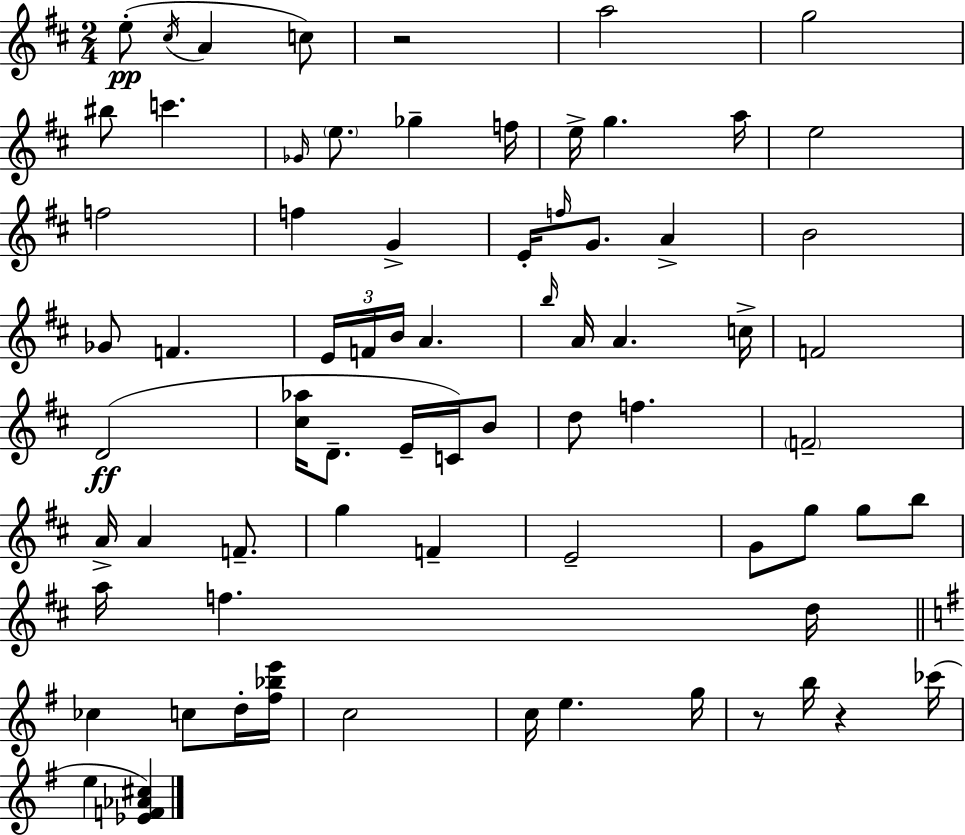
{
  \clef treble
  \numericTimeSignature
  \time 2/4
  \key d \major
  e''8-.(\pp \acciaccatura { cis''16 } a'4 c''8) | r2 | a''2 | g''2 | \break bis''8 c'''4. | \grace { ges'16 } \parenthesize e''8. ges''4-- f''16 | e''16-> g''4. a''16 | e''2 | \break f''2 | f''4 g'4-> | e'16-. \grace { f''16 } g'8. a'4-> | b'2 | \break ges'8 f'4. | \tuplet 3/2 { e'16 f'16 b'16 } a'4. | \grace { b''16 } a'16 a'4. c''16-> | f'2 | \break d'2(\ff | <cis'' aes''>16 d'8.-- e'16-- c'16) b'8 | d''8 f''4. | \parenthesize f'2-- | \break a'16-> a'4 f'8.-- | g''4 f'4-- | e'2-- | g'8 g''8 g''8 b''8 | \break a''16 f''4. d''16 | \bar "||" \break \key g \major ces''4 c''8 d''16-. <fis'' bes'' e'''>16 | c''2 | c''16 e''4. g''16 | r8 b''16 r4 ces'''16( | \break e''4 <ees' f' aes' cis''>4) | \bar "|."
}